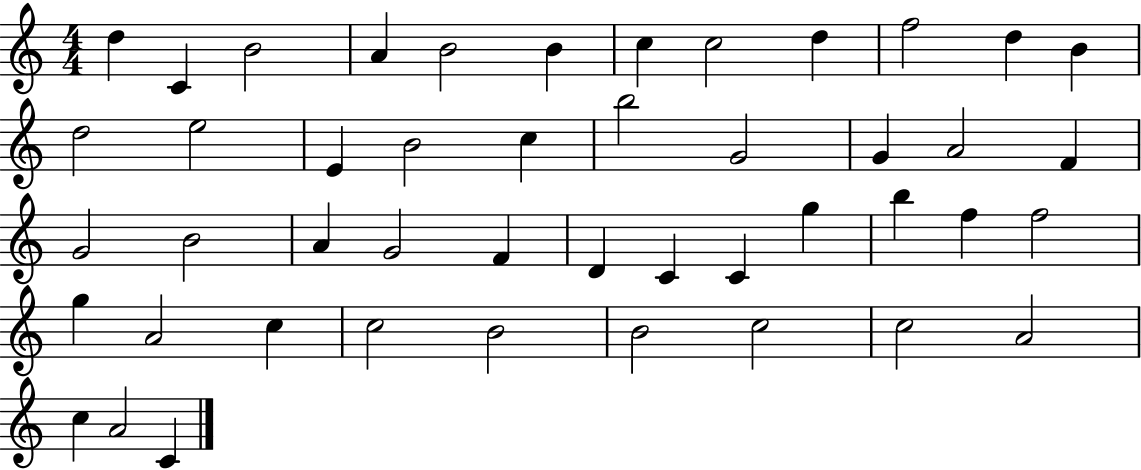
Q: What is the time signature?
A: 4/4